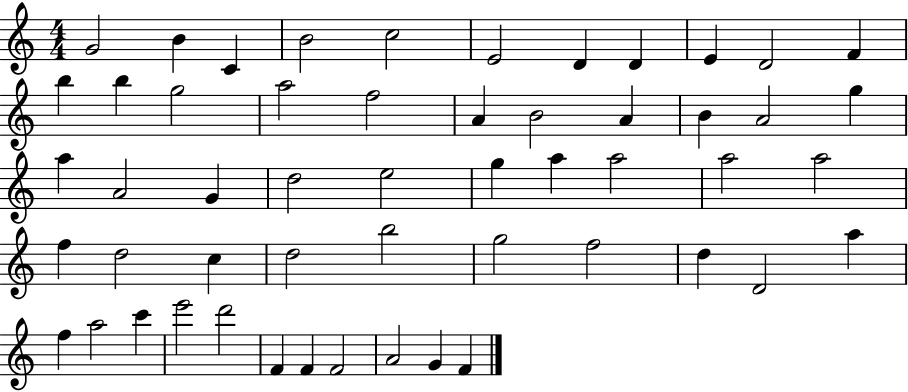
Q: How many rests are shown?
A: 0